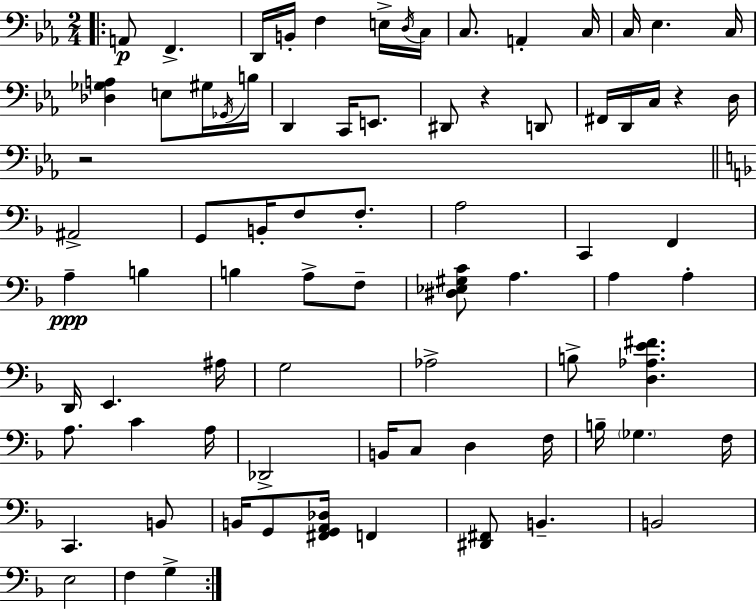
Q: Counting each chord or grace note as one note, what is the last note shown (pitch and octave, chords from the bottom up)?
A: G3